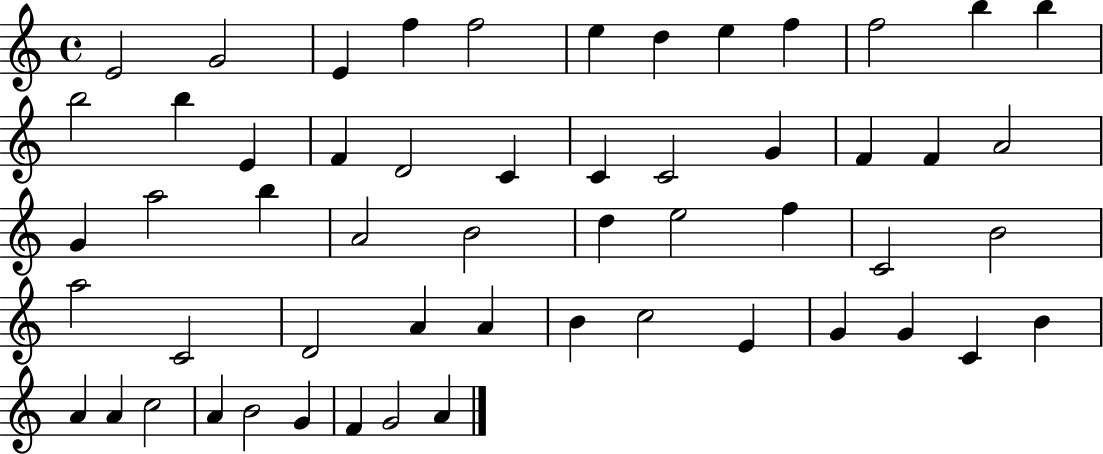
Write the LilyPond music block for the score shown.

{
  \clef treble
  \time 4/4
  \defaultTimeSignature
  \key c \major
  e'2 g'2 | e'4 f''4 f''2 | e''4 d''4 e''4 f''4 | f''2 b''4 b''4 | \break b''2 b''4 e'4 | f'4 d'2 c'4 | c'4 c'2 g'4 | f'4 f'4 a'2 | \break g'4 a''2 b''4 | a'2 b'2 | d''4 e''2 f''4 | c'2 b'2 | \break a''2 c'2 | d'2 a'4 a'4 | b'4 c''2 e'4 | g'4 g'4 c'4 b'4 | \break a'4 a'4 c''2 | a'4 b'2 g'4 | f'4 g'2 a'4 | \bar "|."
}